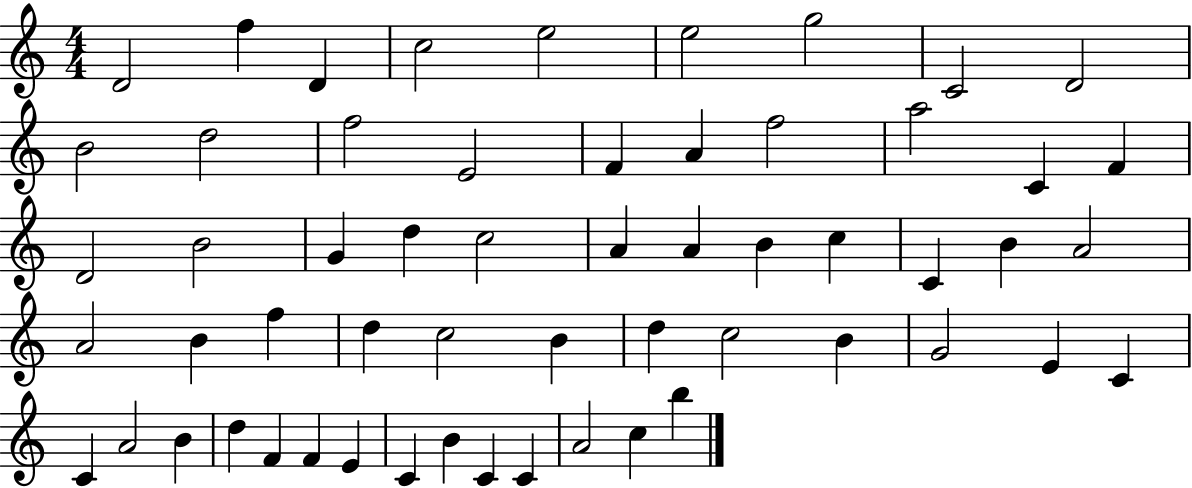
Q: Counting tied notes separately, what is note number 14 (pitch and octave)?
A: F4